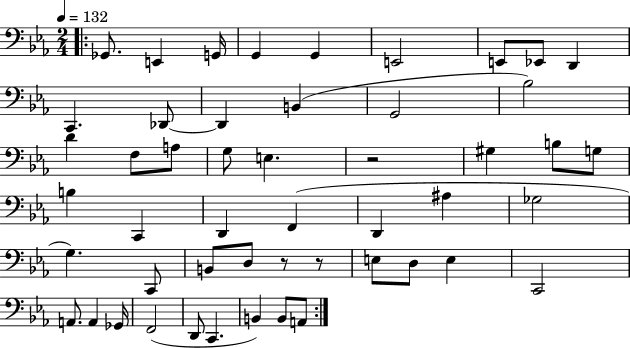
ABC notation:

X:1
T:
M:2/4
L:1/8
Q:1/4=132
K:Eb clef=bass
|: _G,,3/2 =E,,2 =G,,/2 | G,,2 G,,2 | =E,,4 | =E,, _E,, D,,2 |
C,,3 _D,,- | _D,,2 (=B,,2 | G,,4 | B,4) |
D2 F, =A, | G, =E,3 | z4 | ^G,2 =B, =G, |
=B,2 C,,2 | D,,2 (F,,2 | D,,2 ^A,2 | _G,4 |
G,3) C,, | =B,, D, z z | =E, D, =E,2 | C,,4 |
=A,,3/2 =A,,2 _G,,/2 | (F,,4 | D,, C,,3 | =B,,2) =B,, =A,, :|